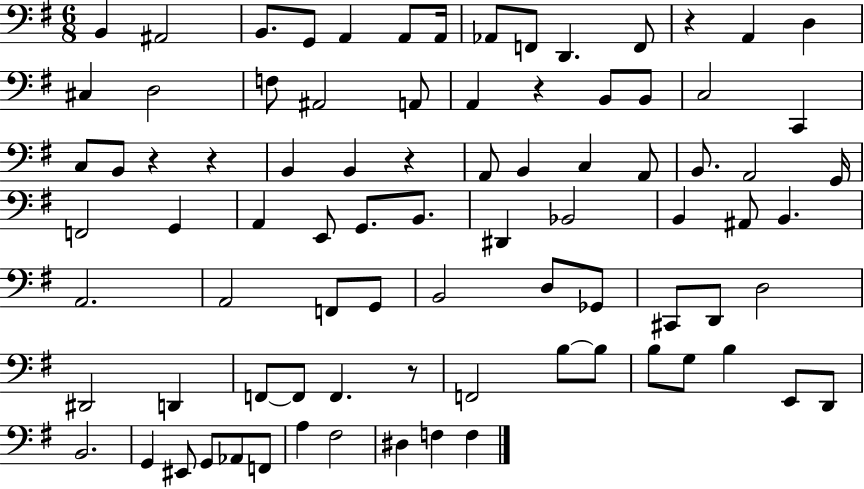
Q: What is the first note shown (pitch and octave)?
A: B2